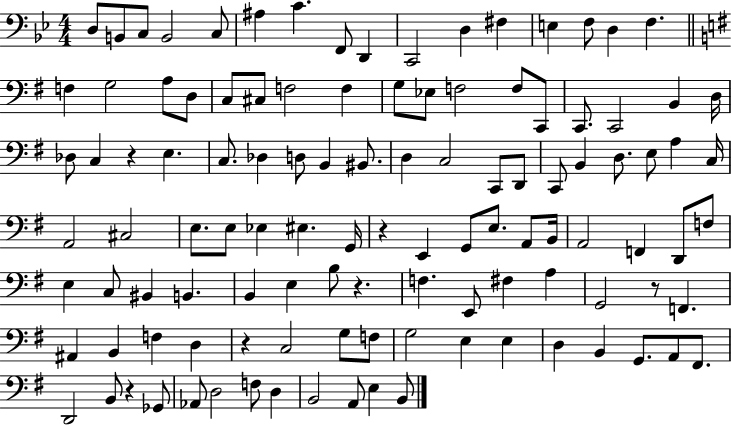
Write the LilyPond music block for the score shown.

{
  \clef bass
  \numericTimeSignature
  \time 4/4
  \key bes \major
  d8 b,8 c8 b,2 c8 | ais4 c'4. f,8 d,4 | c,2 d4 fis4 | e4 f8 d4 f4. | \break \bar "||" \break \key g \major f4 g2 a8 d8 | c8 cis8 f2 f4 | g8 ees8 f2 f8 c,8 | c,8. c,2 b,4 d16 | \break des8 c4 r4 e4. | c8. des4 d8 b,4 bis,8. | d4 c2 c,8 d,8 | c,8 b,4 d8. e8 a4 c16 | \break a,2 cis2 | e8. e8 ees4 eis4. g,16 | r4 e,4 g,8 e8. a,8 b,16 | a,2 f,4 d,8 f8 | \break e4 c8 bis,4 b,4. | b,4 e4 b8 r4. | f4. e,8 fis4 a4 | g,2 r8 f,4. | \break ais,4 b,4 f4 d4 | r4 c2 g8 f8 | g2 e4 e4 | d4 b,4 g,8. a,8 fis,8. | \break d,2 b,8 r4 ges,8 | aes,8 d2 f8 d4 | b,2 a,8 e4 b,8 | \bar "|."
}